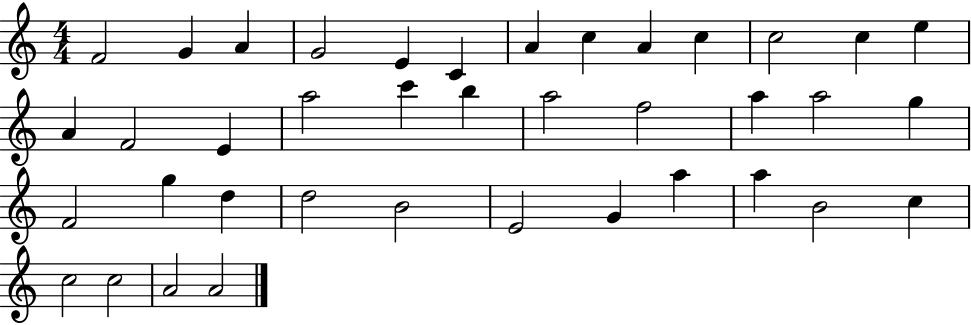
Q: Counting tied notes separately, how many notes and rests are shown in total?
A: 39